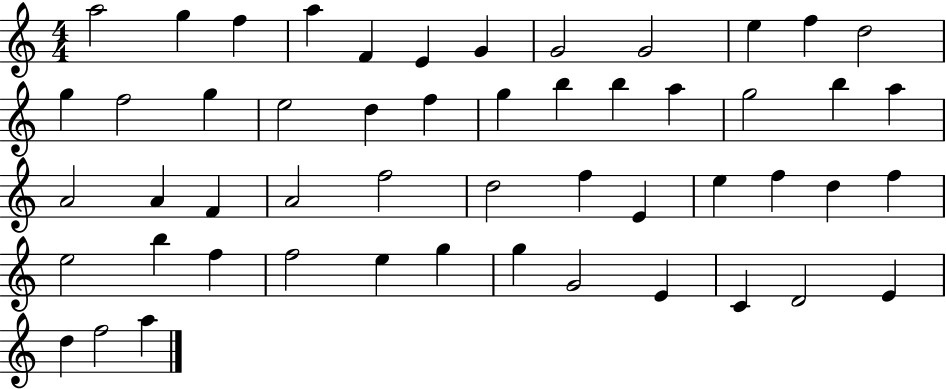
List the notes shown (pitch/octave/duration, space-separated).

A5/h G5/q F5/q A5/q F4/q E4/q G4/q G4/h G4/h E5/q F5/q D5/h G5/q F5/h G5/q E5/h D5/q F5/q G5/q B5/q B5/q A5/q G5/h B5/q A5/q A4/h A4/q F4/q A4/h F5/h D5/h F5/q E4/q E5/q F5/q D5/q F5/q E5/h B5/q F5/q F5/h E5/q G5/q G5/q G4/h E4/q C4/q D4/h E4/q D5/q F5/h A5/q